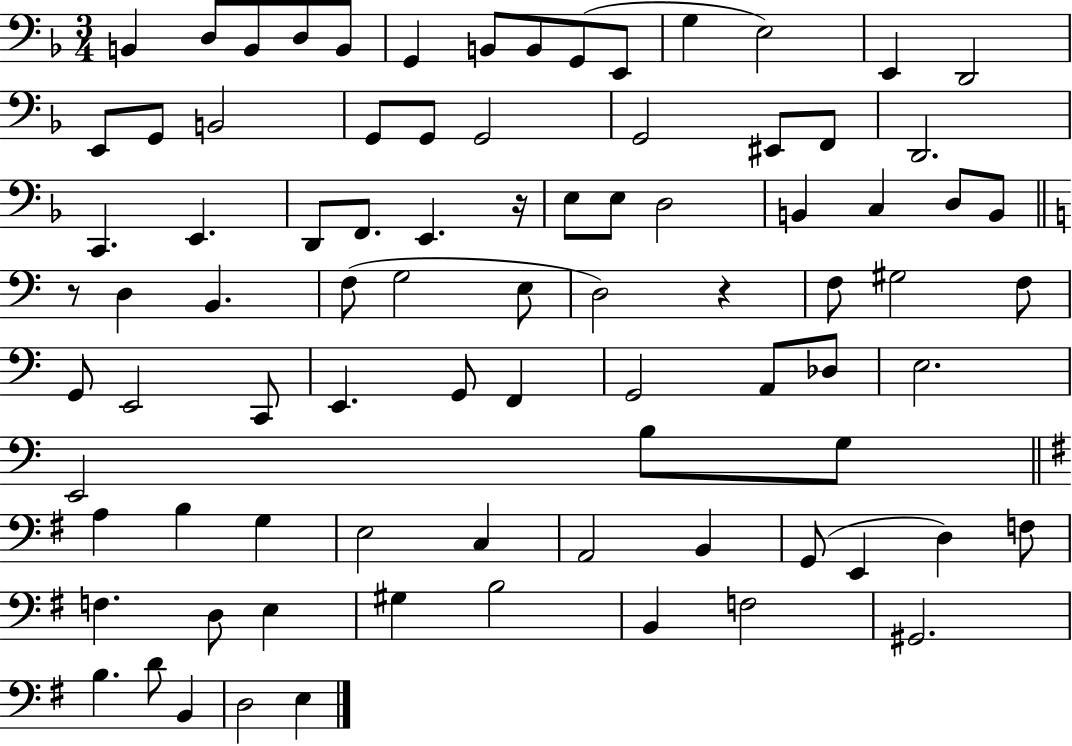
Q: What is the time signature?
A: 3/4